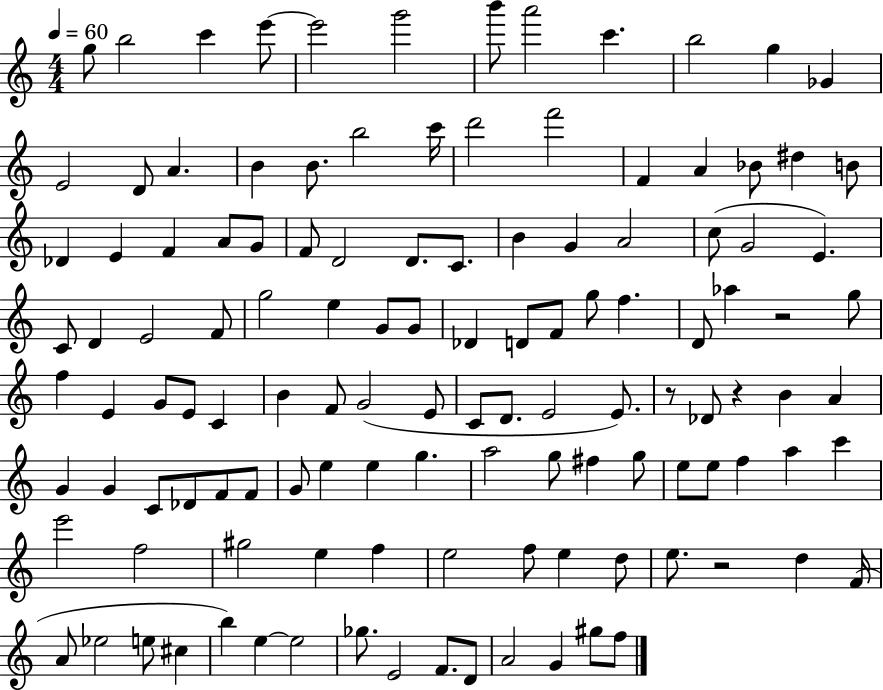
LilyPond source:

{
  \clef treble
  \numericTimeSignature
  \time 4/4
  \key c \major
  \tempo 4 = 60
  g''8 b''2 c'''4 e'''8~ | e'''2 g'''2 | b'''8 a'''2 c'''4. | b''2 g''4 ges'4 | \break e'2 d'8 a'4. | b'4 b'8. b''2 c'''16 | d'''2 f'''2 | f'4 a'4 bes'8 dis''4 b'8 | \break des'4 e'4 f'4 a'8 g'8 | f'8 d'2 d'8. c'8. | b'4 g'4 a'2 | c''8( g'2 e'4.) | \break c'8 d'4 e'2 f'8 | g''2 e''4 g'8 g'8 | des'4 d'8 f'8 g''8 f''4. | d'8 aes''4 r2 g''8 | \break f''4 e'4 g'8 e'8 c'4 | b'4 f'8 g'2( e'8 | c'8 d'8. e'2 e'8.) | r8 des'8 r4 b'4 a'4 | \break g'4 g'4 c'8 des'8 f'8 f'8 | g'8 e''4 e''4 g''4. | a''2 g''8 fis''4 g''8 | e''8 e''8 f''4 a''4 c'''4 | \break e'''2 f''2 | gis''2 e''4 f''4 | e''2 f''8 e''4 d''8 | e''8. r2 d''4 f'16( | \break a'8 ees''2 e''8 cis''4 | b''4) e''4~ e''2 | ges''8. e'2 f'8. d'8 | a'2 g'4 gis''8 f''8 | \break \bar "|."
}